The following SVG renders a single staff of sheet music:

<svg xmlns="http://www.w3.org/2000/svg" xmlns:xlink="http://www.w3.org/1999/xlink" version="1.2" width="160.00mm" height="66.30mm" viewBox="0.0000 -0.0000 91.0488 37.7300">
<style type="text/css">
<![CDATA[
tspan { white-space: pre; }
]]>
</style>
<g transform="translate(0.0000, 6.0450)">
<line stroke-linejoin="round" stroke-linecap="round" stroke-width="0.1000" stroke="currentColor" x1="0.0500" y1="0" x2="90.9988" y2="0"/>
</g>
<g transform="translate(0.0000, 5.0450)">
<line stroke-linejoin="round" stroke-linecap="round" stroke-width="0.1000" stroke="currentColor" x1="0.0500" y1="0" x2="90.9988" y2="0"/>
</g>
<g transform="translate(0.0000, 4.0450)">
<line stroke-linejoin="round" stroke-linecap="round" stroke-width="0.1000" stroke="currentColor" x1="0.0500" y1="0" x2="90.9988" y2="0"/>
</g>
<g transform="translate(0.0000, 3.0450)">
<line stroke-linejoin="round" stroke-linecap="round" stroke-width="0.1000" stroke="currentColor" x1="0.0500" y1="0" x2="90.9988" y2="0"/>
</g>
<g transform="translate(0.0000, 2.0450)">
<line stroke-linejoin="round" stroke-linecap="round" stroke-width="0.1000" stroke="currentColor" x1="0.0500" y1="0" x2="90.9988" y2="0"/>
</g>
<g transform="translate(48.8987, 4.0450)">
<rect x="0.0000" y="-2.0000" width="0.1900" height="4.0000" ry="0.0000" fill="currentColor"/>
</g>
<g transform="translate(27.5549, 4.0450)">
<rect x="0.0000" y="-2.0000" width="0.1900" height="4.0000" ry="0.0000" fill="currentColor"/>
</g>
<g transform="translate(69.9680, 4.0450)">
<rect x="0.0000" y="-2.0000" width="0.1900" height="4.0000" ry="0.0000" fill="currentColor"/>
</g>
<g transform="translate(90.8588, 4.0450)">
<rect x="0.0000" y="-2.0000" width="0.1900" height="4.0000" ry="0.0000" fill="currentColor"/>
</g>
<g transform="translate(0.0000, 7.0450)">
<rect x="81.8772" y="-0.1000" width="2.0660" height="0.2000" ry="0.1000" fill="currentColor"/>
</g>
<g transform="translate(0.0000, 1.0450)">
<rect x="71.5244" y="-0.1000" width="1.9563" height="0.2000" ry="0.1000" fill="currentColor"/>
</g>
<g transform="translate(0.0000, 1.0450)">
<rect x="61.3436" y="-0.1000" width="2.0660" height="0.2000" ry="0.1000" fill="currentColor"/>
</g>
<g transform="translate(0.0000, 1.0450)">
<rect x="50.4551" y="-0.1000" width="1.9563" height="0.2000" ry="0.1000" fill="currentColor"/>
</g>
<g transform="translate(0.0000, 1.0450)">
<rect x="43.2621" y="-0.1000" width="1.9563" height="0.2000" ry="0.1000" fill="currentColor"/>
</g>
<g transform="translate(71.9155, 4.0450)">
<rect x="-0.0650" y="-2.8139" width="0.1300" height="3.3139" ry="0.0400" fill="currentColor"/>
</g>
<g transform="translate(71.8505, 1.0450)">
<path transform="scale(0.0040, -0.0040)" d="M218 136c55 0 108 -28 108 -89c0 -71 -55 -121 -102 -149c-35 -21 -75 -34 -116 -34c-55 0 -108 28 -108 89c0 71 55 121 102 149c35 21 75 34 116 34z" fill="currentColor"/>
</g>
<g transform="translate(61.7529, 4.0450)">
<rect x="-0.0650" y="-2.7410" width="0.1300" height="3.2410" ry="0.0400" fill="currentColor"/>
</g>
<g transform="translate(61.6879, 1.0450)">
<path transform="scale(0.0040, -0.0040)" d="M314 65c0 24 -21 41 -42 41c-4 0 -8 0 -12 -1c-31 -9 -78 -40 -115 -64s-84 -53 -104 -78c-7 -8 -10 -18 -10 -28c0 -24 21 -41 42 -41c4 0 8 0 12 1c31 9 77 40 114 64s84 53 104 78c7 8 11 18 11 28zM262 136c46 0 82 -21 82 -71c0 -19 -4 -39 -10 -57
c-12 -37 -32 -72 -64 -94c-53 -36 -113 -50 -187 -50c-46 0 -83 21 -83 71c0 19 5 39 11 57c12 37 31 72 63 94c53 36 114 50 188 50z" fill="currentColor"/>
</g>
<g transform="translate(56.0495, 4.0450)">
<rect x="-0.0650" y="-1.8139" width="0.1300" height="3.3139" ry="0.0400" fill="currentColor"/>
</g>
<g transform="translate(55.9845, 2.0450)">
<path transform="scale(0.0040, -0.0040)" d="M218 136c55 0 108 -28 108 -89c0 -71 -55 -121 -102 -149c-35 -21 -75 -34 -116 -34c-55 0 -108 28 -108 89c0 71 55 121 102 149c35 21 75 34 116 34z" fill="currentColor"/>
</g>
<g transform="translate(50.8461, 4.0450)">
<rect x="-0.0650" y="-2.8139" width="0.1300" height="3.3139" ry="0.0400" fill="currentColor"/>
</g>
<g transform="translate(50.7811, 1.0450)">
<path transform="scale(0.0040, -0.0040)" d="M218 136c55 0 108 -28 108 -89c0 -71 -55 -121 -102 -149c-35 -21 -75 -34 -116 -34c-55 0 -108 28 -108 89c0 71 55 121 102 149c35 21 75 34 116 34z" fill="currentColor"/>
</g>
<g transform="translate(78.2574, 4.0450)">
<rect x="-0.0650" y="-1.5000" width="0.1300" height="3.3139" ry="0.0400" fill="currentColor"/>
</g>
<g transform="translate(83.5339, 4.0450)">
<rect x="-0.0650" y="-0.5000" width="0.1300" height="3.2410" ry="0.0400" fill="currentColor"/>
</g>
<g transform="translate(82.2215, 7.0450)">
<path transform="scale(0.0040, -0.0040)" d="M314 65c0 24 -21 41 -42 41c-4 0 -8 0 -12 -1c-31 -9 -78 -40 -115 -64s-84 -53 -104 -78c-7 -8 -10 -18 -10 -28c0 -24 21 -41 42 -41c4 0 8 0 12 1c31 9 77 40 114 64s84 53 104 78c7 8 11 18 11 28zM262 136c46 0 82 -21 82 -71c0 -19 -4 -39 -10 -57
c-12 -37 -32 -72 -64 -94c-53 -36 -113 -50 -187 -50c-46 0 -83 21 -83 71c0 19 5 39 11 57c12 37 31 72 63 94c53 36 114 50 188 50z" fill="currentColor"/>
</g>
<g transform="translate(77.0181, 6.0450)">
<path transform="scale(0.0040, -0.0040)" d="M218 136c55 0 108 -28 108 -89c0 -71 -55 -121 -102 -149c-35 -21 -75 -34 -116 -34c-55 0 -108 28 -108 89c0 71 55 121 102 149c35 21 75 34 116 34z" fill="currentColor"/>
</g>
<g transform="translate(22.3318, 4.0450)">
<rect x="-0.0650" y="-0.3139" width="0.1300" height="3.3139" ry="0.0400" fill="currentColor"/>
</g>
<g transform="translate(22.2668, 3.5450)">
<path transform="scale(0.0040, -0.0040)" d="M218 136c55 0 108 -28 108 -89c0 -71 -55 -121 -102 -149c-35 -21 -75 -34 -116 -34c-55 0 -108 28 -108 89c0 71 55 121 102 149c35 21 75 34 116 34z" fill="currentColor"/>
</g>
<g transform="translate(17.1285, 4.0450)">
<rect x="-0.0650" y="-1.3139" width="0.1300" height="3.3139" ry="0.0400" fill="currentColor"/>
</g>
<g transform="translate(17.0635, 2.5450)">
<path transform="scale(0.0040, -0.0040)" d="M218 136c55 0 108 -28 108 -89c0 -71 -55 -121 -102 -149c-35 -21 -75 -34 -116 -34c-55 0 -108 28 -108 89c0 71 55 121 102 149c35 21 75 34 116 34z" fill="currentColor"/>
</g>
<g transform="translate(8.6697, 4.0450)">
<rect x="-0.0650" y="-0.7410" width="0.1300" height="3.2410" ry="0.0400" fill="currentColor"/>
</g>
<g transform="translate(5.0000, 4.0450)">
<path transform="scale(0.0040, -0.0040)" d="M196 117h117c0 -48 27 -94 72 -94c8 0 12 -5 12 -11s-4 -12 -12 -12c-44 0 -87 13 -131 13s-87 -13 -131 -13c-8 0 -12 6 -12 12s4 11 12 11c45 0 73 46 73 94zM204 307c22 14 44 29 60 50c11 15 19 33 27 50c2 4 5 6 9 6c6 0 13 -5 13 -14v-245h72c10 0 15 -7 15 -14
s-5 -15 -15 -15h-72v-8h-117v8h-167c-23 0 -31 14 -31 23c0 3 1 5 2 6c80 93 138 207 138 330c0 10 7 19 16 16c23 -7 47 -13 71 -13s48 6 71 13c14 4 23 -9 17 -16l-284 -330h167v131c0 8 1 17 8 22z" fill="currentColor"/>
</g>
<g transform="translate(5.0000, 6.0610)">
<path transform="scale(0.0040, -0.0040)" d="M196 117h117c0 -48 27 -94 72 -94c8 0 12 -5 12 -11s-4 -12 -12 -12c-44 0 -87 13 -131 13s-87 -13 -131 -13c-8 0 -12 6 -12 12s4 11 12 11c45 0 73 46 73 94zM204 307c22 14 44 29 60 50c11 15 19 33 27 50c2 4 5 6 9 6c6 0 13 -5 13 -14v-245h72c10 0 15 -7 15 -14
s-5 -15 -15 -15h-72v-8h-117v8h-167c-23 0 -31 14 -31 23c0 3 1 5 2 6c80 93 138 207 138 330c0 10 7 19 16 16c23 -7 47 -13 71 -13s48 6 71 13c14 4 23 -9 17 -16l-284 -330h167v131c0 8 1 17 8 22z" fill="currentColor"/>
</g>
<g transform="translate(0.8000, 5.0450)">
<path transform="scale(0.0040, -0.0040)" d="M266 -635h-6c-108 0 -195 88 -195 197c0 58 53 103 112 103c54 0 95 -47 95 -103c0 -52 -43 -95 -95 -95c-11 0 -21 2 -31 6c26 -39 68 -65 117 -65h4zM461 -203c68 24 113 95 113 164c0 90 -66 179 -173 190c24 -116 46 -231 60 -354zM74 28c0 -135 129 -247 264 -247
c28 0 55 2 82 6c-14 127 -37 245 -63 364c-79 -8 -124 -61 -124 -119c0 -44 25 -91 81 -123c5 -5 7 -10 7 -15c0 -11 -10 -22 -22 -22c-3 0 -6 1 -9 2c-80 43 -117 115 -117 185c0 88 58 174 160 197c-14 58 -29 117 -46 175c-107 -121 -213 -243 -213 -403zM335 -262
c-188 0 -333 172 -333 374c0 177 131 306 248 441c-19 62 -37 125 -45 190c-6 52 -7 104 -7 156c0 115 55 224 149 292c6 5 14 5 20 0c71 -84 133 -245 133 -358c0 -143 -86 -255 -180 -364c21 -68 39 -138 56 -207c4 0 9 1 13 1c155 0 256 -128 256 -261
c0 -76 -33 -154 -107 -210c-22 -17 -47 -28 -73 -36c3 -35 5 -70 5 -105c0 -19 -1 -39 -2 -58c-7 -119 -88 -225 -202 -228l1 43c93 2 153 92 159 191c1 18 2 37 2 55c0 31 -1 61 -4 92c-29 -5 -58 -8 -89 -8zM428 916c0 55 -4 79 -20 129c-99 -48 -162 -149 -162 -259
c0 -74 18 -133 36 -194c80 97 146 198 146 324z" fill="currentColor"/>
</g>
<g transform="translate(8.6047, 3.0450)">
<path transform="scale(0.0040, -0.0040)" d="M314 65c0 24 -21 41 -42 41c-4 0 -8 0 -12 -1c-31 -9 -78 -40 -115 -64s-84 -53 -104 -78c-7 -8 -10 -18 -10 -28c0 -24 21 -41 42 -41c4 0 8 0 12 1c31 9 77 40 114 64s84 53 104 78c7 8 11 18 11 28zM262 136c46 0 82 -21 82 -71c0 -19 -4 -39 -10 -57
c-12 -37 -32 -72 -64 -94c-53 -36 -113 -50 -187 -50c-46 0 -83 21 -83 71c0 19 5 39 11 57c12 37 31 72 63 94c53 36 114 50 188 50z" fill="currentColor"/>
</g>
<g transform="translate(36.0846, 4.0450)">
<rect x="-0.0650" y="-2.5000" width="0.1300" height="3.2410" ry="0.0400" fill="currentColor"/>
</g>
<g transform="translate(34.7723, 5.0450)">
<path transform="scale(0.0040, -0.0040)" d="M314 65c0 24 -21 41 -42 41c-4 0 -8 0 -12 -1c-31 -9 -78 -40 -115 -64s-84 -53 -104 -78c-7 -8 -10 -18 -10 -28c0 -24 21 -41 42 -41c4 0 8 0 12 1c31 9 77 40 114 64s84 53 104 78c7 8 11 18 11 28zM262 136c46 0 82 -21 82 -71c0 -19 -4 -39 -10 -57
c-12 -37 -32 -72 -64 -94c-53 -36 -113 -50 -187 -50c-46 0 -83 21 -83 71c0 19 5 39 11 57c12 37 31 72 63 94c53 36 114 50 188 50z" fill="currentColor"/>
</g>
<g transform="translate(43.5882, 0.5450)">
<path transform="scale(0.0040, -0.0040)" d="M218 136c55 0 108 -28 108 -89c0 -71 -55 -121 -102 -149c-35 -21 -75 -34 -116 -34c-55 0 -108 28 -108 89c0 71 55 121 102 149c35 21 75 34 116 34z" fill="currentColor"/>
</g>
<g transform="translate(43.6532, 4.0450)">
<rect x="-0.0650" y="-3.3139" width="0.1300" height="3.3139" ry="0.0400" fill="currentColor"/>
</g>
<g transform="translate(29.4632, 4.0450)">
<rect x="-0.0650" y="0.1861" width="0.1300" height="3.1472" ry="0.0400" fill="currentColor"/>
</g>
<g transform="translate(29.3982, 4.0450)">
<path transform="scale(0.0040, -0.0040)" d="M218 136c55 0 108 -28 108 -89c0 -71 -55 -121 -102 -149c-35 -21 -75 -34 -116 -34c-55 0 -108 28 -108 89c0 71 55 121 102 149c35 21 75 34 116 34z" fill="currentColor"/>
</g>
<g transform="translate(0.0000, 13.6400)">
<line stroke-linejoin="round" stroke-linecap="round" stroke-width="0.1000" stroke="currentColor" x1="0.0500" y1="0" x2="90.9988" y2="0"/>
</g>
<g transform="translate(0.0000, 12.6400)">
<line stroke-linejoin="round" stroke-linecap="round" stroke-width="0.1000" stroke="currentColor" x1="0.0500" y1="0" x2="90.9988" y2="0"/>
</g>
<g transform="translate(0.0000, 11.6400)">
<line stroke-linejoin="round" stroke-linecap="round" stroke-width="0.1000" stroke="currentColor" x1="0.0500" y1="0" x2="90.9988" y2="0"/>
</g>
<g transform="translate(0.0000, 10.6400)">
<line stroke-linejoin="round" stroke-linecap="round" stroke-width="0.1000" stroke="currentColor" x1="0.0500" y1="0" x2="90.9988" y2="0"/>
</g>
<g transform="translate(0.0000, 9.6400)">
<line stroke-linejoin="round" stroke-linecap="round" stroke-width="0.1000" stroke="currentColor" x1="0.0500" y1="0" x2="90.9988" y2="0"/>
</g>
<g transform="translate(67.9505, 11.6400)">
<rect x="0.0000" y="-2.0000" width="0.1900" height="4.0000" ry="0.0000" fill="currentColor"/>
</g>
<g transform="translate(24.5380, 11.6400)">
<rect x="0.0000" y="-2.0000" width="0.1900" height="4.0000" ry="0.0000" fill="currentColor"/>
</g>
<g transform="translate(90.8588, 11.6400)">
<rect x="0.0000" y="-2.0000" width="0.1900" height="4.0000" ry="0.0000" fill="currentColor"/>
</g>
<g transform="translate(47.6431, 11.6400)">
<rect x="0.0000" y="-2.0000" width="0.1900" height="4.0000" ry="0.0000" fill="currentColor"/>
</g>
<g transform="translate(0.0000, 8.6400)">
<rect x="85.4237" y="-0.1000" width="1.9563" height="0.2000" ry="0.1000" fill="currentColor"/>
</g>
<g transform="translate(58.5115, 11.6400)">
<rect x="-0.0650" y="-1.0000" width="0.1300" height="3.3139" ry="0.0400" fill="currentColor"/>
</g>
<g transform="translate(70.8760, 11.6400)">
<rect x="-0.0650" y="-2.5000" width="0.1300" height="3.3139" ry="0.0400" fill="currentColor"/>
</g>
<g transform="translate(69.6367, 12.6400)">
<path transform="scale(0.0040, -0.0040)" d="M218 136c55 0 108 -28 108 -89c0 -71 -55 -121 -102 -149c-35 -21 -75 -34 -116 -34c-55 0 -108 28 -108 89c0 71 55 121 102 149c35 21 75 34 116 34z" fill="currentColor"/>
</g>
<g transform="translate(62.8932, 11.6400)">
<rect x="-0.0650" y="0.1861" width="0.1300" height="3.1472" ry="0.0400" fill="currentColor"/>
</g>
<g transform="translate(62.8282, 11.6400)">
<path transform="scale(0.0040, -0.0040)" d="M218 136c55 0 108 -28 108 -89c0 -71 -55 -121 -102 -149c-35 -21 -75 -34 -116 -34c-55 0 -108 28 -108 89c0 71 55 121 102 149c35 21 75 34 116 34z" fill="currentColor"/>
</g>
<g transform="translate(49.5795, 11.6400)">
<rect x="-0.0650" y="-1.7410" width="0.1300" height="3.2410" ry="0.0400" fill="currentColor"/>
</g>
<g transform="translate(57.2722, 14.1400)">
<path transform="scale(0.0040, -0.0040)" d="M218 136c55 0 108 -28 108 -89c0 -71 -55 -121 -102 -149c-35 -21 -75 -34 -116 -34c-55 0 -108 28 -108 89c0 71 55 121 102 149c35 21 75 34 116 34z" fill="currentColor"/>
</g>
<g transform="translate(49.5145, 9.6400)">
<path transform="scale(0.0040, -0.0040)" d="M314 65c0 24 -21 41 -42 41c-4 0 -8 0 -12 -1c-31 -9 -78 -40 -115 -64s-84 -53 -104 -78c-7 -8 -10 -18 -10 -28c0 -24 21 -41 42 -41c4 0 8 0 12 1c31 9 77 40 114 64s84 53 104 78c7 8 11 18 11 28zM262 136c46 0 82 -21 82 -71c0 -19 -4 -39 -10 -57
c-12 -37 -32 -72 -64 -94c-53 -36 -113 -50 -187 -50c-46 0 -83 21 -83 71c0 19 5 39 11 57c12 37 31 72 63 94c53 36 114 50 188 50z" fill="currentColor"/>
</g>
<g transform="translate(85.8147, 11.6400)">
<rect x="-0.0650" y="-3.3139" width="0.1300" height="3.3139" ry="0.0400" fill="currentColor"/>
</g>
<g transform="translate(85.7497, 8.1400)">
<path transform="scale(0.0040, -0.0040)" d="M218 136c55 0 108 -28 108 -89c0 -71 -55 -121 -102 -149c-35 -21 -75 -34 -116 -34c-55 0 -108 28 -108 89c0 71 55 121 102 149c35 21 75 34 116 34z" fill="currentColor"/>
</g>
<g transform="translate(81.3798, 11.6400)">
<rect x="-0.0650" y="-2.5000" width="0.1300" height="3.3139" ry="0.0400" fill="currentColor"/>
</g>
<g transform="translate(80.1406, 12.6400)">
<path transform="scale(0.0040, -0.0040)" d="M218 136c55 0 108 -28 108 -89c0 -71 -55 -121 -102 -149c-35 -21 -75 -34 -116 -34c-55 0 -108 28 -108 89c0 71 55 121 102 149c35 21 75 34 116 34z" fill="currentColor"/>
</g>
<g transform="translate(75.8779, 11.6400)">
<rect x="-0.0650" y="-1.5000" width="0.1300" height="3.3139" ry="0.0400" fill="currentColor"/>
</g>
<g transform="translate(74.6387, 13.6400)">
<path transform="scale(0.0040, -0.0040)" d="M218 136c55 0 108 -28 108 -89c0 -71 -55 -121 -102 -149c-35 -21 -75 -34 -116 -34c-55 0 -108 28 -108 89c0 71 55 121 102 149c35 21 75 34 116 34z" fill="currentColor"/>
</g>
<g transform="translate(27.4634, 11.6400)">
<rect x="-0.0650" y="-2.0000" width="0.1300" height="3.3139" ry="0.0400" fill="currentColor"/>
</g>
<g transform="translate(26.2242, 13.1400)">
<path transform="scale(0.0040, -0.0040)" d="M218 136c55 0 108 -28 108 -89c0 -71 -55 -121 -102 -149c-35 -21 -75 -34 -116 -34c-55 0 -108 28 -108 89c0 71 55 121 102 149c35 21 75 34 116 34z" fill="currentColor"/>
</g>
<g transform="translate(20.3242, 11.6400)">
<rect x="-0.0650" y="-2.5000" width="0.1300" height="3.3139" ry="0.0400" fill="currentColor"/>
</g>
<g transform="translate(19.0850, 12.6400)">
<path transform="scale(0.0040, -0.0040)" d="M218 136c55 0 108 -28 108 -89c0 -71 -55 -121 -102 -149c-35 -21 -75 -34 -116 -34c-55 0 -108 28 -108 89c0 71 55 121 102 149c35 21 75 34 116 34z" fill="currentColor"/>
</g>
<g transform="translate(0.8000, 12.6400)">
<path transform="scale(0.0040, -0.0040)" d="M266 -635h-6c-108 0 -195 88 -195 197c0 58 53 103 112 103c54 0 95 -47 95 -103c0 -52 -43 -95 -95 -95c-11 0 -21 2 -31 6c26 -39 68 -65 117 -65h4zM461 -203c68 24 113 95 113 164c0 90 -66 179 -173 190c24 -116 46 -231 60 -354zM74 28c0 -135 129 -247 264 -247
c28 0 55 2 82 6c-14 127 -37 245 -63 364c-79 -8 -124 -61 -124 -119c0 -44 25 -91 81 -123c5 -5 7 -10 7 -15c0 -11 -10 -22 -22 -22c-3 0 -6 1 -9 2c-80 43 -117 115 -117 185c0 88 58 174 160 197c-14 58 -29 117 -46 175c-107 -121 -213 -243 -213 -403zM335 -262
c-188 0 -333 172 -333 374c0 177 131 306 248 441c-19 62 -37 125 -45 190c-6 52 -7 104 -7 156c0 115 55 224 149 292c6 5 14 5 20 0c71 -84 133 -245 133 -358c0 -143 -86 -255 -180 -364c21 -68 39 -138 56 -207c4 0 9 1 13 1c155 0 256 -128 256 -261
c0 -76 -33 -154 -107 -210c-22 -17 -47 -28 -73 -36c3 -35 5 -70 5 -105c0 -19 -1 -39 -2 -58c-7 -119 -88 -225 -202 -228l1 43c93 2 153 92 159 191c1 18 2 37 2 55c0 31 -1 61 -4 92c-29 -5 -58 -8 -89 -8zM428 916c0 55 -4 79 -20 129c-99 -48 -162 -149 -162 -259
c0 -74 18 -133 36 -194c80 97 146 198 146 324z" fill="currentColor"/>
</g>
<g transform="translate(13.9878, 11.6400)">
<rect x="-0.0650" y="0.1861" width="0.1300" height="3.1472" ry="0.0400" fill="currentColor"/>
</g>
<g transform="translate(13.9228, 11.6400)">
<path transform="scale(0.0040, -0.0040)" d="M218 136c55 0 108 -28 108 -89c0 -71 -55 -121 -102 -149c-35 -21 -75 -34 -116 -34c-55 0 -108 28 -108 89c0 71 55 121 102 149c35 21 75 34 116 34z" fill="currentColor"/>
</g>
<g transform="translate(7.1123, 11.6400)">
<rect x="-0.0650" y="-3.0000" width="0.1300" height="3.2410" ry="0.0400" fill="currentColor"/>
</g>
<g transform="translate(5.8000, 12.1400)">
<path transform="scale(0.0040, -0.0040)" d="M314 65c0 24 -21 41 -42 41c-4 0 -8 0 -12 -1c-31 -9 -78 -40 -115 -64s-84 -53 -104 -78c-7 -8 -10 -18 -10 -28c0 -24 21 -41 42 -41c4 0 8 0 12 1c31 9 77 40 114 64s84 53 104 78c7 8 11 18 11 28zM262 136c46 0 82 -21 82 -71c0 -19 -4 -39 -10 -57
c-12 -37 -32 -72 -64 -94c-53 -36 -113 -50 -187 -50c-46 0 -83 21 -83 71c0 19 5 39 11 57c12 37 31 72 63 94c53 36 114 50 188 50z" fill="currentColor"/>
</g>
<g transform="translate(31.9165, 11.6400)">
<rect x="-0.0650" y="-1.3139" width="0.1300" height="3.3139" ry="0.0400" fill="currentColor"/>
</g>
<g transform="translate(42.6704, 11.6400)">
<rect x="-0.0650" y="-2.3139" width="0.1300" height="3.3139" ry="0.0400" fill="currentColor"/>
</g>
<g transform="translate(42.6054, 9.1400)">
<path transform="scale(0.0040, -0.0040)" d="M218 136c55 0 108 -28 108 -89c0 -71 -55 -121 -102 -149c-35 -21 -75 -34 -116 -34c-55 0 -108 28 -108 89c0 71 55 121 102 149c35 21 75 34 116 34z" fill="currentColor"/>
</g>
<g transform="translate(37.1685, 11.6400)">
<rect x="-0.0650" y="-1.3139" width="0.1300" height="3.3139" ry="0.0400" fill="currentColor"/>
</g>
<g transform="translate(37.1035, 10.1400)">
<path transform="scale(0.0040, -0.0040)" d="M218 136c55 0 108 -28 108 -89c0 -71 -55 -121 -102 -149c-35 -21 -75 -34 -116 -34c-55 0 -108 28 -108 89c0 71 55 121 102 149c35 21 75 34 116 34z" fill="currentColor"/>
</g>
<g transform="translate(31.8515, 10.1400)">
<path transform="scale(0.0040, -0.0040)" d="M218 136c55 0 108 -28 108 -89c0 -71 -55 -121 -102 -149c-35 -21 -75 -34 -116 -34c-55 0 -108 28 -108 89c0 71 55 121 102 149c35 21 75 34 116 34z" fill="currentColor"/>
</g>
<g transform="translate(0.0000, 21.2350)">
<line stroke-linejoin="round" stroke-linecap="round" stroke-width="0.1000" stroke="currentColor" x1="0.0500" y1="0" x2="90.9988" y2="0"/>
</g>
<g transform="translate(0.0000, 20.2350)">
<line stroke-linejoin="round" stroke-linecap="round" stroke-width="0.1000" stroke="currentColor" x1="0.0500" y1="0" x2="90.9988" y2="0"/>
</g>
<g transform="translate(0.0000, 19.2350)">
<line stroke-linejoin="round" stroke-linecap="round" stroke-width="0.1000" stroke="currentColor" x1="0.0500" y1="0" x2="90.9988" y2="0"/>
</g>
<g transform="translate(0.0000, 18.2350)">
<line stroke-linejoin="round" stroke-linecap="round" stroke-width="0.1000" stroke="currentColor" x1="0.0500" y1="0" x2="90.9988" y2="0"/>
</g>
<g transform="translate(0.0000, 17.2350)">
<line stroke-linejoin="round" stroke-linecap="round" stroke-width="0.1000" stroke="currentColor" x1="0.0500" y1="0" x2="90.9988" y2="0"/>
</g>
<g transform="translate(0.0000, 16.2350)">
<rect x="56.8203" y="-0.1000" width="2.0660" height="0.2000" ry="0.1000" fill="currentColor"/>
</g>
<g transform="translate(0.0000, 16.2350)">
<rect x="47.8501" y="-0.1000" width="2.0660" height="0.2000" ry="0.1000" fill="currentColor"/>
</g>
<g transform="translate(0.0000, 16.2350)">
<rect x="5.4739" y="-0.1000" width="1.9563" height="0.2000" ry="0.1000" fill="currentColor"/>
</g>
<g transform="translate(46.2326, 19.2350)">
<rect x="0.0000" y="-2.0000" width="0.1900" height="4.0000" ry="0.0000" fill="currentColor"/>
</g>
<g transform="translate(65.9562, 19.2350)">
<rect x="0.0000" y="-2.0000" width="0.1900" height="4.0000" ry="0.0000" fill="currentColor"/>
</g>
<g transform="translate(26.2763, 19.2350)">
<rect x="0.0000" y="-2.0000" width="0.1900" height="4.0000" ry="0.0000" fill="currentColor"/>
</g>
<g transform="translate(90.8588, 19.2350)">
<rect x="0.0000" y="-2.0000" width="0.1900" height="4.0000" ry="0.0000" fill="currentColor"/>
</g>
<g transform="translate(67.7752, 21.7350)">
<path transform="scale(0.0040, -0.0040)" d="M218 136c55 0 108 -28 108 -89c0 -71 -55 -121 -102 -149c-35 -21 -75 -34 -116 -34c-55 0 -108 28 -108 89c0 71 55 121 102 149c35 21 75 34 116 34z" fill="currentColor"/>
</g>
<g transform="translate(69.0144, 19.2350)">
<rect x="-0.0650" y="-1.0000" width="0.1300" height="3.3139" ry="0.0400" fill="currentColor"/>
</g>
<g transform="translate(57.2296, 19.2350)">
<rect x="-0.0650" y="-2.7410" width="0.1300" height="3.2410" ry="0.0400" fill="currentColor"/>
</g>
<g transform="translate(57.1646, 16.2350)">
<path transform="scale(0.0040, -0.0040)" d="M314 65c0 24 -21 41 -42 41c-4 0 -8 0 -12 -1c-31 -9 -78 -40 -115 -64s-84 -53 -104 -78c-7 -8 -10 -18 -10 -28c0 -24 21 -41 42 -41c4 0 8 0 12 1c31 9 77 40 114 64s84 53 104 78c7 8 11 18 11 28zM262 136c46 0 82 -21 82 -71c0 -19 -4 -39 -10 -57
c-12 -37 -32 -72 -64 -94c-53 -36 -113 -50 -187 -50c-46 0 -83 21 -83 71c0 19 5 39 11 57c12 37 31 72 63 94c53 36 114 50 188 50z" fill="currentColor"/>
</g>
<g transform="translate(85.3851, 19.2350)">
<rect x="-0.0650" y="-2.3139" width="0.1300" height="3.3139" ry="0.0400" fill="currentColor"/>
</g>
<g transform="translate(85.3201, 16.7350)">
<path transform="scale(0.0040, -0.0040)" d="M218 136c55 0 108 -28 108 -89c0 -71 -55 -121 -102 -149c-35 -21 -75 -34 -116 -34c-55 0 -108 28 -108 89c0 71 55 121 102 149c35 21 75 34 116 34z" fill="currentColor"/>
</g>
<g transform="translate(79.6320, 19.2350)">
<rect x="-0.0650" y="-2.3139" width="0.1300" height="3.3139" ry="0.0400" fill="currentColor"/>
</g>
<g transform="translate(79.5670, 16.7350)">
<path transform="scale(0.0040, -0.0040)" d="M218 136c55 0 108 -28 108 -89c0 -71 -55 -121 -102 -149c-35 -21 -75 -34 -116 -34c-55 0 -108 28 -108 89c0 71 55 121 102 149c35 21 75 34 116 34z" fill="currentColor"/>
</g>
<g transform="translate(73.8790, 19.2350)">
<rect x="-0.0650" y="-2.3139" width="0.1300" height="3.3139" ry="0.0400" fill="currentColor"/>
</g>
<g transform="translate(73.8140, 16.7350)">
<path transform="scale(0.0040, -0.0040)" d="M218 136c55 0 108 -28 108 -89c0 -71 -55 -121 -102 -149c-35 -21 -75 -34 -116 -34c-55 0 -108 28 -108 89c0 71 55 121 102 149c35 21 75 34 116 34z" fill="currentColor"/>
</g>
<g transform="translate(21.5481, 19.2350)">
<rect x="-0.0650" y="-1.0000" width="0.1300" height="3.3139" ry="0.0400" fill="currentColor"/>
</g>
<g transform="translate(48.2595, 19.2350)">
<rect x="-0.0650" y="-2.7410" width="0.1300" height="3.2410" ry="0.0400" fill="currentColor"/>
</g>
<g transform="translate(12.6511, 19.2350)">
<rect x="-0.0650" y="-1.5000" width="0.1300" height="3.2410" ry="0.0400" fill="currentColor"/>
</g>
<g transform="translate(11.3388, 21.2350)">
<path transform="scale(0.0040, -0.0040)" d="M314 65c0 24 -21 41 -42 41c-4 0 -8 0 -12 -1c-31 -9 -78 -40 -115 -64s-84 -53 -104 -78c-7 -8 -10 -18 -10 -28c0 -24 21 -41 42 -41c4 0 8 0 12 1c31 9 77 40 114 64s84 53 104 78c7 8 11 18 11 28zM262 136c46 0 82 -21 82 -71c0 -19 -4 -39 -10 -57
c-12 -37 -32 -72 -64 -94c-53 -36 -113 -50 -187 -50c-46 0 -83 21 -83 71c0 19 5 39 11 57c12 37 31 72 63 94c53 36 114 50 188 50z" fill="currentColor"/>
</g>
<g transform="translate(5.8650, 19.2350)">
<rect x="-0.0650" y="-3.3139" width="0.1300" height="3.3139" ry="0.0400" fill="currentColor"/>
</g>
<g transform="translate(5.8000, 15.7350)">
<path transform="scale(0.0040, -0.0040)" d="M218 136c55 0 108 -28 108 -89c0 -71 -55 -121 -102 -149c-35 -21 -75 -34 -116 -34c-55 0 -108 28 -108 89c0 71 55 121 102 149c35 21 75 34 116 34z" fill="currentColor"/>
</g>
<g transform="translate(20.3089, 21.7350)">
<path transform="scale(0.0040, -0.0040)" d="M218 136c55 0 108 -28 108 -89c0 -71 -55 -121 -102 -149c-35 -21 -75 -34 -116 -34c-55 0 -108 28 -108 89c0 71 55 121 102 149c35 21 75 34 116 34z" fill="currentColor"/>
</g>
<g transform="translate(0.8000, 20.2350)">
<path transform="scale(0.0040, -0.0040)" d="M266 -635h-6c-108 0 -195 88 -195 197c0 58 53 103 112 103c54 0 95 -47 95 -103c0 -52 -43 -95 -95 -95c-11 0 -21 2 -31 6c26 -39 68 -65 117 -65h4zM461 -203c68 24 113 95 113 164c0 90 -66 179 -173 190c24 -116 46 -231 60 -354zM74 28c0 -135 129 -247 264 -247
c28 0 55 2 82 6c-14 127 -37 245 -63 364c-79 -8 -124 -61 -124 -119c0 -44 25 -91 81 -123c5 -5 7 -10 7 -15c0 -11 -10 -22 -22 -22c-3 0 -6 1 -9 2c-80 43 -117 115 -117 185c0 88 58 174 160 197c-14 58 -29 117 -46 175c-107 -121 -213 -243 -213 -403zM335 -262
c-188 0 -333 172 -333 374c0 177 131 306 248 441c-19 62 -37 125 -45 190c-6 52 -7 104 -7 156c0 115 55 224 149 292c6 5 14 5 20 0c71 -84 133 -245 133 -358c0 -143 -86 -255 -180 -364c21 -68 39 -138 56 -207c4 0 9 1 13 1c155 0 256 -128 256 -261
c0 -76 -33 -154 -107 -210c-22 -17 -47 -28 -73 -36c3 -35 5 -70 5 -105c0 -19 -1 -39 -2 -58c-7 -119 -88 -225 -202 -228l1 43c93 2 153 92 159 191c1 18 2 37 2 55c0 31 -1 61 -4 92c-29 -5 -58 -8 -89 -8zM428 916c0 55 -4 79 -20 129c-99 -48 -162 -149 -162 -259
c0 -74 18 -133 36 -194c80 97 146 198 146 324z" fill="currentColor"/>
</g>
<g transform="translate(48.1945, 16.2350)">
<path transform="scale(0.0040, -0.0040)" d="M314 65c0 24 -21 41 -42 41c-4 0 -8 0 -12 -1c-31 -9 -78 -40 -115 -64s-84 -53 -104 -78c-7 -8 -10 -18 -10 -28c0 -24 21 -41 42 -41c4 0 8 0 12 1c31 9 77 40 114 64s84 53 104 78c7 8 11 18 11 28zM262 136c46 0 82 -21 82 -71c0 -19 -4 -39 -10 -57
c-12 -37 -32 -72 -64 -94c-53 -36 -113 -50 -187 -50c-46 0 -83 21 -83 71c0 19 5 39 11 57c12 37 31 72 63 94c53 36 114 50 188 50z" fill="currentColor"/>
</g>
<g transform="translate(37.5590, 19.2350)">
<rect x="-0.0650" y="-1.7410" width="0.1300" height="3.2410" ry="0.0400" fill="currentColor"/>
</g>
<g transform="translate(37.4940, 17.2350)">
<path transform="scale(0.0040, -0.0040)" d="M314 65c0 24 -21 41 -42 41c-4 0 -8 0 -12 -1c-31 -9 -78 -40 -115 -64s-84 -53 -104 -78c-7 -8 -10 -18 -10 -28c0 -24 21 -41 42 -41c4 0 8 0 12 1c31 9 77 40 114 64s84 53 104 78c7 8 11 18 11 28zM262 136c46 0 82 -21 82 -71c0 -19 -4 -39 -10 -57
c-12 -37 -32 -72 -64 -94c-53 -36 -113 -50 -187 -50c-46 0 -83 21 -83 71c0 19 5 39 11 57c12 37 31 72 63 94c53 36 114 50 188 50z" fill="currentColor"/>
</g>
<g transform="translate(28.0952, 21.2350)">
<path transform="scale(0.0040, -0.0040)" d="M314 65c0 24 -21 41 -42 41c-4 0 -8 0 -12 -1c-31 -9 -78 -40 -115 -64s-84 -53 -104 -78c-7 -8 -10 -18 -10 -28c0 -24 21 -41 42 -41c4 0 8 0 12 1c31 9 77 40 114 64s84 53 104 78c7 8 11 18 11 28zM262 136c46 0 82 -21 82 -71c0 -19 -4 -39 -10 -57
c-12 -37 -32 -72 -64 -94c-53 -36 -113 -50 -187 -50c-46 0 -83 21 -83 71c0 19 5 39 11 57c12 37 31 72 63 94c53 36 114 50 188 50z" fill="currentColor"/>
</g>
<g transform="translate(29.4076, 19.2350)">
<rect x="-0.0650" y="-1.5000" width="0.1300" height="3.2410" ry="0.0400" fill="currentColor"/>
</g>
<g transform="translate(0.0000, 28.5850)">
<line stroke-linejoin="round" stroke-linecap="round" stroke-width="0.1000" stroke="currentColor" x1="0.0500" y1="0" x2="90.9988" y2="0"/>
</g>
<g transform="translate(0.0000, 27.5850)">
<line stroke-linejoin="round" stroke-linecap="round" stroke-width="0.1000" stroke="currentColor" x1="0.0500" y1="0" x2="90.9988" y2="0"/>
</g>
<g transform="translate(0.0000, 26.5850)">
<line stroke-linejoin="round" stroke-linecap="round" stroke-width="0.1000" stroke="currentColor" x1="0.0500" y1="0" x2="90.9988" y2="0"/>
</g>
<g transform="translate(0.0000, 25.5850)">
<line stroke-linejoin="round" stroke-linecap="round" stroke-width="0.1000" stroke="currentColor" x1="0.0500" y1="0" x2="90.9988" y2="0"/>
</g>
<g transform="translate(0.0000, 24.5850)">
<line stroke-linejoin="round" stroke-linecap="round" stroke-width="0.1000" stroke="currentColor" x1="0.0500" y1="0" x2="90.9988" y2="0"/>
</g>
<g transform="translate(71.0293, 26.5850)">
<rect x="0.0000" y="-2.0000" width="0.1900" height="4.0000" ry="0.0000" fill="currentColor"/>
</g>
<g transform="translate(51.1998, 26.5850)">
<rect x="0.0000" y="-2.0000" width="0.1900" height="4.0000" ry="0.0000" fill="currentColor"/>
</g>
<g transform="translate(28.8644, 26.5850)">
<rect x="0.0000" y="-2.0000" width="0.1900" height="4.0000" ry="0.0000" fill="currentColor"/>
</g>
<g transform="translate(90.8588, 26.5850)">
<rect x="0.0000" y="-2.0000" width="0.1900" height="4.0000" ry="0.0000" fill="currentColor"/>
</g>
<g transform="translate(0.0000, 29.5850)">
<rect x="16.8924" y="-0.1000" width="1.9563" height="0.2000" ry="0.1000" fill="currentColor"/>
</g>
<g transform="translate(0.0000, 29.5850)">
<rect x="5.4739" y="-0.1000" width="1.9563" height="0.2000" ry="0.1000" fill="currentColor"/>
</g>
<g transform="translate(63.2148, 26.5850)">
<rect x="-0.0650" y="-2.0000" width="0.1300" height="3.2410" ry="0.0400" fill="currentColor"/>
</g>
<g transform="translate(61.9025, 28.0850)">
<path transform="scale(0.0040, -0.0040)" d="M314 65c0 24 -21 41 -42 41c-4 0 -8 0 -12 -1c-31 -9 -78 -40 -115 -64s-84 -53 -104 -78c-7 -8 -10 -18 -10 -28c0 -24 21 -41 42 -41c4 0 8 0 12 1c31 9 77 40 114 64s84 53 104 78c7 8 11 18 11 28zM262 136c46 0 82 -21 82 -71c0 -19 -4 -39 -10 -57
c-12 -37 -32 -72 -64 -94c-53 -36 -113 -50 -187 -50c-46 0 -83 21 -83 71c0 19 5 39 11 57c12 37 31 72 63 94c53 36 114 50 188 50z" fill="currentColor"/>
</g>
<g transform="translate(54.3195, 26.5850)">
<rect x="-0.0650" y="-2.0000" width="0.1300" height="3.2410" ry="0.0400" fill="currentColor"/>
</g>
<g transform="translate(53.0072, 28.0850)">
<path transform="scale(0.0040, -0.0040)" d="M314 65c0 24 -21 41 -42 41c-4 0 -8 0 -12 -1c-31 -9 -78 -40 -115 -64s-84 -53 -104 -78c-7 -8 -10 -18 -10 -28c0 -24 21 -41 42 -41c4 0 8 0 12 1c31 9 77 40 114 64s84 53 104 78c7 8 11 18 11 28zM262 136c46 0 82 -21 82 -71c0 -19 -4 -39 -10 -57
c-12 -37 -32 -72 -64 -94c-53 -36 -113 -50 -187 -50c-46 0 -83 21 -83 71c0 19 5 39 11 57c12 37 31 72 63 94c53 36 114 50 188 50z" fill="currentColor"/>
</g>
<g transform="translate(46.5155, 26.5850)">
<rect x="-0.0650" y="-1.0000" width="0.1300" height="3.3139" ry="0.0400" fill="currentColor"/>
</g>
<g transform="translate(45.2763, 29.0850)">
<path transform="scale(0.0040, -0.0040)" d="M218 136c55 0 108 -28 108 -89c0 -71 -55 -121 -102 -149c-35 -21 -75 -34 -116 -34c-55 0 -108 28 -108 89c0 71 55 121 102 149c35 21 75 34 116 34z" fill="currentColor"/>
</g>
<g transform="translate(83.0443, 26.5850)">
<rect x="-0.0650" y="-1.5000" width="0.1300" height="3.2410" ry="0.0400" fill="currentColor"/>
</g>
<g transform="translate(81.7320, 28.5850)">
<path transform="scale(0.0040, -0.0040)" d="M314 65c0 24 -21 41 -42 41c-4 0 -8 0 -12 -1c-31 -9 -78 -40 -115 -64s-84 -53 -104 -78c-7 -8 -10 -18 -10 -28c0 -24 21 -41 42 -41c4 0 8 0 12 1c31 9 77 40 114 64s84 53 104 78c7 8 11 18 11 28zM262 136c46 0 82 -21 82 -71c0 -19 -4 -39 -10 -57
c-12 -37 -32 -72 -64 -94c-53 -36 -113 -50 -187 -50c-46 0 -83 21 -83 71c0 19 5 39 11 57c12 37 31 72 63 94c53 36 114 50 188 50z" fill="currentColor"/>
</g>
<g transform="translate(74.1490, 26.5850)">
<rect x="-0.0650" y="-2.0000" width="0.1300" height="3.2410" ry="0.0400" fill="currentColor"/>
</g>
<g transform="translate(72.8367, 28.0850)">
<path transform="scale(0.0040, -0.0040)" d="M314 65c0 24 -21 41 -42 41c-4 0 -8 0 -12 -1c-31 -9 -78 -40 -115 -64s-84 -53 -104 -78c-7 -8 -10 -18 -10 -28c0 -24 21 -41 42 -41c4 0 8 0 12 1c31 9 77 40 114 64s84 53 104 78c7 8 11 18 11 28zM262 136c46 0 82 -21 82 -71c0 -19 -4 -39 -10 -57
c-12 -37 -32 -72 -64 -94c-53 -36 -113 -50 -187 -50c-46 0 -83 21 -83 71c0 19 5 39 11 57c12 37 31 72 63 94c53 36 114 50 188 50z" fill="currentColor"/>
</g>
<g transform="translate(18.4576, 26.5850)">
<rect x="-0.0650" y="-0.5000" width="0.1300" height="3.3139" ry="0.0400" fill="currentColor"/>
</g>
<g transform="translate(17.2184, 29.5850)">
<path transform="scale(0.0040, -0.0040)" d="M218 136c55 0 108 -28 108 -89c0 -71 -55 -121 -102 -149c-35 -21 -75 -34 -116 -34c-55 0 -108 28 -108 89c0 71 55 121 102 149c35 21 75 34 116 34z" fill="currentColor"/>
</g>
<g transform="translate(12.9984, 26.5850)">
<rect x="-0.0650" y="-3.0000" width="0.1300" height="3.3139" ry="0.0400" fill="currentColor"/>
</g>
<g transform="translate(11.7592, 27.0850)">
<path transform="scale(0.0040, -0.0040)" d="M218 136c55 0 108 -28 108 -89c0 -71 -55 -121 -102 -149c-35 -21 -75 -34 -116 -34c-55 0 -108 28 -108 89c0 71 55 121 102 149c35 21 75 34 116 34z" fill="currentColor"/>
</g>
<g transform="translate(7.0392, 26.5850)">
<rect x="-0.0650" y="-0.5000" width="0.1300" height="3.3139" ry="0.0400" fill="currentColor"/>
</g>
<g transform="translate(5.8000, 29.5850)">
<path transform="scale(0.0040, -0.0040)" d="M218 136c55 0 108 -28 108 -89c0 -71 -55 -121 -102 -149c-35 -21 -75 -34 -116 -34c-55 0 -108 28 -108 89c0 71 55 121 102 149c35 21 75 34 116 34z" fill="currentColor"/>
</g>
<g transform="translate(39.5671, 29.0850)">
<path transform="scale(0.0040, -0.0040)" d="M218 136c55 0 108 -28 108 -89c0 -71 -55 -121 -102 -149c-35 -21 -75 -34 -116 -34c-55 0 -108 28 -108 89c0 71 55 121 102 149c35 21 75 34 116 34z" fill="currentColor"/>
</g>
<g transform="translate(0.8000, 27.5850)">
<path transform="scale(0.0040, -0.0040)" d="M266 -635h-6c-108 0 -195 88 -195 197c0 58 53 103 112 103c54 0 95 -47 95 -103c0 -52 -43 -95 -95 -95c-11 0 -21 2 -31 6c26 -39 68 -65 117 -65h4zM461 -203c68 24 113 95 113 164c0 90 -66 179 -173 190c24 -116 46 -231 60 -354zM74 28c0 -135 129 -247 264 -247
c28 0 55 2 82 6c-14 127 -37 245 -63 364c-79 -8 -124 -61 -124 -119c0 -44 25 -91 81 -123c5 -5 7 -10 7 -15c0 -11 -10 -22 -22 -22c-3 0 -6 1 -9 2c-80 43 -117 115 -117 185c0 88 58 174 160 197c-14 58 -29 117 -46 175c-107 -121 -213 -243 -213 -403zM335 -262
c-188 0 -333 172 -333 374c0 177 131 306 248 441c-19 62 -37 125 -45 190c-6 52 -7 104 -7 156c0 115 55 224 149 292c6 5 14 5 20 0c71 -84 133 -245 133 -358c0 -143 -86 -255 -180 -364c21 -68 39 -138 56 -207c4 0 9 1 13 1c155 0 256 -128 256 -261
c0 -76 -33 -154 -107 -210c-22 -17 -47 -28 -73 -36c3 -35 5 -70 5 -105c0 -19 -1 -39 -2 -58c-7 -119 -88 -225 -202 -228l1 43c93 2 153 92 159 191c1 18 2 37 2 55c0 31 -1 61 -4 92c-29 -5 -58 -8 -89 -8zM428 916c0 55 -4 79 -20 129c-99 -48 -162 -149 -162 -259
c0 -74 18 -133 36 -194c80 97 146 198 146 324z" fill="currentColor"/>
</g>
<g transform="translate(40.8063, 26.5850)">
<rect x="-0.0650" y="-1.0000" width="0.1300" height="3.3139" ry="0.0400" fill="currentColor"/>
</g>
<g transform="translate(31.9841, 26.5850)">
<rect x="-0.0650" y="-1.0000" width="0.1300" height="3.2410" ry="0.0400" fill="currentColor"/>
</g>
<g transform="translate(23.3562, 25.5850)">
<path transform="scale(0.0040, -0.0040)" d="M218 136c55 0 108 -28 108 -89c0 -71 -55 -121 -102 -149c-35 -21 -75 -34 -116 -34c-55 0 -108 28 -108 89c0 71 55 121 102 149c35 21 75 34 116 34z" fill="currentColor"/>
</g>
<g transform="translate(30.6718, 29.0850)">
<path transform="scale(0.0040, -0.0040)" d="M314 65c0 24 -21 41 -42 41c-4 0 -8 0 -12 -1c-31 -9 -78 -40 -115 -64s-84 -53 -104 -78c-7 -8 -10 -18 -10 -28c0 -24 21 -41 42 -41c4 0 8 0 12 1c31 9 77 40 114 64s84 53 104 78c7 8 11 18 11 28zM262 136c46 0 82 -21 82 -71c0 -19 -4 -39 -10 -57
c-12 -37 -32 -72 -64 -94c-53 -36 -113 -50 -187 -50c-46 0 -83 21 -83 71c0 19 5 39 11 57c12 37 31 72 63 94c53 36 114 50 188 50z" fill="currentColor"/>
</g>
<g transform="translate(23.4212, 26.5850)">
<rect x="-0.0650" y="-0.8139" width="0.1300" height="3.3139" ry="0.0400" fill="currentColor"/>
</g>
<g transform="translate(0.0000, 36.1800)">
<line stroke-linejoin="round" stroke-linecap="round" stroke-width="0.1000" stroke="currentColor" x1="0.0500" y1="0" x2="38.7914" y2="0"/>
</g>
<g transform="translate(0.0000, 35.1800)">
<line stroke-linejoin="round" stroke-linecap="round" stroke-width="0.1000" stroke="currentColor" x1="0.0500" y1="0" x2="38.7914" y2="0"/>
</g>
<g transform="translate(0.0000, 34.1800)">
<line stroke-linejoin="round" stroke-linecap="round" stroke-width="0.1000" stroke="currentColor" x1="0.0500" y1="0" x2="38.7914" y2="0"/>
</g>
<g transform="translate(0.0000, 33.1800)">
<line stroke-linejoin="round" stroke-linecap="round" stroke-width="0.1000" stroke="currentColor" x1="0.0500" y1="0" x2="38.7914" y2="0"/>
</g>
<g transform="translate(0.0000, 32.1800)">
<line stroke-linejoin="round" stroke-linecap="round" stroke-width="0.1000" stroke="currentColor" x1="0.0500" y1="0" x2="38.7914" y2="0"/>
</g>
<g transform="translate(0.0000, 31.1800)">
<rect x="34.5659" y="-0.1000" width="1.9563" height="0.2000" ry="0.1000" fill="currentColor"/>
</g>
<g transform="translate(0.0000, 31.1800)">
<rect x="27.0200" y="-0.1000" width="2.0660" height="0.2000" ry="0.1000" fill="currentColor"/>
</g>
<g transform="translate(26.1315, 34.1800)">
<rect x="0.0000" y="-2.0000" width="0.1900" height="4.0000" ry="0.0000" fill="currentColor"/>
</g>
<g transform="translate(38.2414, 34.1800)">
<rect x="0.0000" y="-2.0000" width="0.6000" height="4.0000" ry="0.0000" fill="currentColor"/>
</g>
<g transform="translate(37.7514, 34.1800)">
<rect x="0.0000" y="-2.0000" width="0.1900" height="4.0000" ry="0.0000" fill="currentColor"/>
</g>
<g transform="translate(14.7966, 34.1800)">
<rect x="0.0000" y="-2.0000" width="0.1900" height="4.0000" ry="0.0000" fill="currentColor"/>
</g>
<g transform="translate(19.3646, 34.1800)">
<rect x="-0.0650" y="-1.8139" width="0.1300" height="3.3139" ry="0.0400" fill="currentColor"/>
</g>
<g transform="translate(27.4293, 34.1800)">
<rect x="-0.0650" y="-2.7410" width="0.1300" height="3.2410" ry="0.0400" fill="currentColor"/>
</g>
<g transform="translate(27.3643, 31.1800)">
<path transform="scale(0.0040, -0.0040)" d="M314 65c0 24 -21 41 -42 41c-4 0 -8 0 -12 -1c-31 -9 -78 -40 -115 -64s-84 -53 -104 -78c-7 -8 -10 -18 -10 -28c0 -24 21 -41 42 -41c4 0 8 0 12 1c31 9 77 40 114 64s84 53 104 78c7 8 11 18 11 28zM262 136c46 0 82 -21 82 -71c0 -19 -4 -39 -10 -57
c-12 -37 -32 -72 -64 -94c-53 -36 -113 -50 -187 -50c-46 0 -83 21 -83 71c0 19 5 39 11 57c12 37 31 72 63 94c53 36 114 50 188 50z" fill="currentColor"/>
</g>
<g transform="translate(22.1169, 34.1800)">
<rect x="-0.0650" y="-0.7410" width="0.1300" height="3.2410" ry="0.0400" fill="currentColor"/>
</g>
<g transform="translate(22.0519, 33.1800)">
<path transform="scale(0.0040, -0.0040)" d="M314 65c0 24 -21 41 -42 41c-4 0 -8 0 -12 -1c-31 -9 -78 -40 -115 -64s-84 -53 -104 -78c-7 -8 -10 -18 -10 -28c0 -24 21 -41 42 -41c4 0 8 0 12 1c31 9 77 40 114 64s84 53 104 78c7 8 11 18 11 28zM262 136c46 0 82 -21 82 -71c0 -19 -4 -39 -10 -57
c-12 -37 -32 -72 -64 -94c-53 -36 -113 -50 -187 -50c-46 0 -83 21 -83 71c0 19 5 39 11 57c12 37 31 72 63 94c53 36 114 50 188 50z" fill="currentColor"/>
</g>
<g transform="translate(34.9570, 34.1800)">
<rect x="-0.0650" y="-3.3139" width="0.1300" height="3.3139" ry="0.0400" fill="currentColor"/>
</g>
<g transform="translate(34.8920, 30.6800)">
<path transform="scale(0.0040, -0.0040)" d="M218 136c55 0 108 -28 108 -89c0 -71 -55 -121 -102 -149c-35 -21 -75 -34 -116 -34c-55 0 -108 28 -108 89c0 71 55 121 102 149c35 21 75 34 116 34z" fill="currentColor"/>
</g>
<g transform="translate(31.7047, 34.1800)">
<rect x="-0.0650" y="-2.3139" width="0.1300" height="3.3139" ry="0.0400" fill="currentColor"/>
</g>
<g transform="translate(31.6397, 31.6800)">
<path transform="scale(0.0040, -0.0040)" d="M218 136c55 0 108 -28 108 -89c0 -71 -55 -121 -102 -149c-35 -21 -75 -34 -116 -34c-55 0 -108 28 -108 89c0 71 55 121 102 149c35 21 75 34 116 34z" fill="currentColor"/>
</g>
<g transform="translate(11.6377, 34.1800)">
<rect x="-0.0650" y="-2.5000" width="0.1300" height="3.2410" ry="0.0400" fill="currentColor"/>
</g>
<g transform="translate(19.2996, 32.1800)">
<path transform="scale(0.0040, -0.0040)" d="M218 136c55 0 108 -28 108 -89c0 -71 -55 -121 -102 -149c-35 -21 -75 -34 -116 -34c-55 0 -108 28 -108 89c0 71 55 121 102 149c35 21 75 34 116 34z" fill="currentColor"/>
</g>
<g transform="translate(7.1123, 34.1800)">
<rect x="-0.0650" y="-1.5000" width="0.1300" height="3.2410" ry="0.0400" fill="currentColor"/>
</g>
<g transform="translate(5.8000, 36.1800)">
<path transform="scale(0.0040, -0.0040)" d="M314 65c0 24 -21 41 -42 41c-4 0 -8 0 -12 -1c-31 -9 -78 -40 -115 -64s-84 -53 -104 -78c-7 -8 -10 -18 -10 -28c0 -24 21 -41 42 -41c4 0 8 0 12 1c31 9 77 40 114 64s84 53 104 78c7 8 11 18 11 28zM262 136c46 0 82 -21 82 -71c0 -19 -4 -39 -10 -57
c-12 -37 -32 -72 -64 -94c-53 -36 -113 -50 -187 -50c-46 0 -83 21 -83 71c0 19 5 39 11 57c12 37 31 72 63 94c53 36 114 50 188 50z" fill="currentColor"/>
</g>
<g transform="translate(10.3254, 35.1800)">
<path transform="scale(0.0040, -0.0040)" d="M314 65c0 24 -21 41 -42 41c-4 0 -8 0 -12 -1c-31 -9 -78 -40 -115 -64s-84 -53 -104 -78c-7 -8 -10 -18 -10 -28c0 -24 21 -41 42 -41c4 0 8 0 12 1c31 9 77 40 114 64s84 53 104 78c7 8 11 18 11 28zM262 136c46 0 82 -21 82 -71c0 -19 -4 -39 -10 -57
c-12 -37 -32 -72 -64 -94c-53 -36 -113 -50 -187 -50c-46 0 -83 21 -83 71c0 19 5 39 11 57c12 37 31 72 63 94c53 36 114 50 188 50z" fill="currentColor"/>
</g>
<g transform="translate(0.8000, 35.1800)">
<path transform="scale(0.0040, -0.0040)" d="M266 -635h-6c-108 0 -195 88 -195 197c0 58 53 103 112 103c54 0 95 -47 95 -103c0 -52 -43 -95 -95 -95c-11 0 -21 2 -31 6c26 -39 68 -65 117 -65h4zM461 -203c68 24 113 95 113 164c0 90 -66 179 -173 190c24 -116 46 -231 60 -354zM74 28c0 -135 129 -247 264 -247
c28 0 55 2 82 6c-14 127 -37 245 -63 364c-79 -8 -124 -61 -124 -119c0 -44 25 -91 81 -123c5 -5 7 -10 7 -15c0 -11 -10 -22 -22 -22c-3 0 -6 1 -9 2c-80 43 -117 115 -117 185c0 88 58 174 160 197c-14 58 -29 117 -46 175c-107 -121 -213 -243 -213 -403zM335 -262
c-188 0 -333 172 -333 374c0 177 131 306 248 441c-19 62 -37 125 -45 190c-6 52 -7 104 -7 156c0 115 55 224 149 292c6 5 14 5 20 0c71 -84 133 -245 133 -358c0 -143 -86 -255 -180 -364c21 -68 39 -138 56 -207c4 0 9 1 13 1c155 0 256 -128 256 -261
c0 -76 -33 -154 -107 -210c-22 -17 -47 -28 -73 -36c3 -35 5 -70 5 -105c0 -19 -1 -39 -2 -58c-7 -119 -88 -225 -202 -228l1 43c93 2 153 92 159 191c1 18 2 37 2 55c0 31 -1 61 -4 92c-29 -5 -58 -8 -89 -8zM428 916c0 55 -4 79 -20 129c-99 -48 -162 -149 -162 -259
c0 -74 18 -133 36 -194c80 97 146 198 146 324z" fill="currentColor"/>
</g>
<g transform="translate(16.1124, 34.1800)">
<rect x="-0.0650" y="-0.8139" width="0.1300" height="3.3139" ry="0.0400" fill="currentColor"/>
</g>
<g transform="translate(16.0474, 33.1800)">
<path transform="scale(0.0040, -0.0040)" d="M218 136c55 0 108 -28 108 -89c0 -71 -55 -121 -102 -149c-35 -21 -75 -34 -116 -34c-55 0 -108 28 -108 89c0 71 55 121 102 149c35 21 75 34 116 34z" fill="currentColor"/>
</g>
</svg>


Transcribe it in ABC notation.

X:1
T:
M:4/4
L:1/8
K:C
d4 e2 c2 | B2 G4 b2 | a2 f2 a4 | a2 E2 C4 |
A4 B2 G2 | F2 e2 e2 g2 | f4 D2 B2 | G2 E2 G2 b2 |
b2 E4 D2 | E4 f4 | a4 a4 | D2 g2 g2 g2 |
C2 A2 C2 d2 | D4 D2 D2 | F4 F4 | F4 E4 |
E4 G4 | d2 f2 d4 | a4 g2 b2 |]